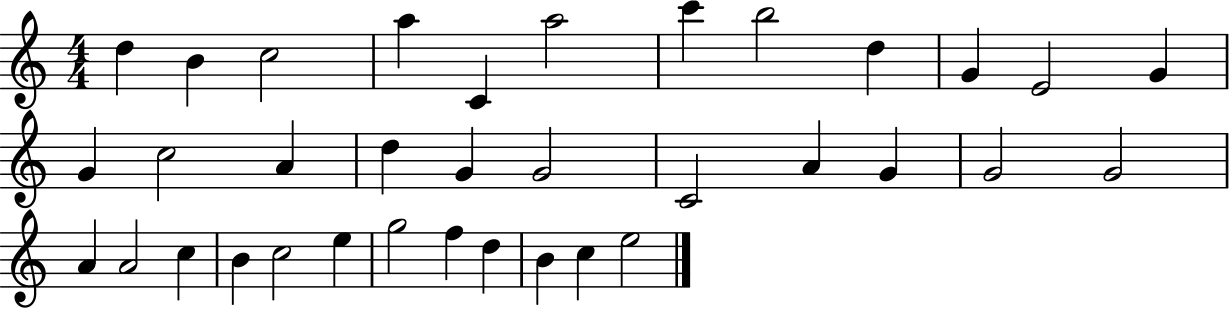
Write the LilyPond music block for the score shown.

{
  \clef treble
  \numericTimeSignature
  \time 4/4
  \key c \major
  d''4 b'4 c''2 | a''4 c'4 a''2 | c'''4 b''2 d''4 | g'4 e'2 g'4 | \break g'4 c''2 a'4 | d''4 g'4 g'2 | c'2 a'4 g'4 | g'2 g'2 | \break a'4 a'2 c''4 | b'4 c''2 e''4 | g''2 f''4 d''4 | b'4 c''4 e''2 | \break \bar "|."
}